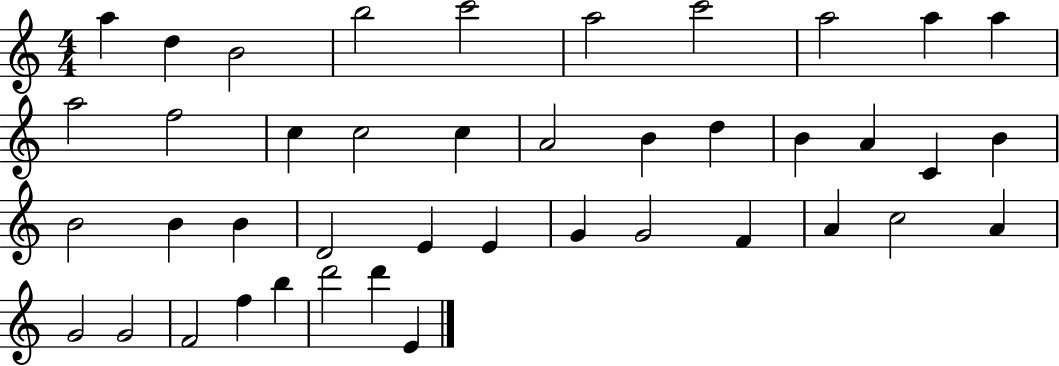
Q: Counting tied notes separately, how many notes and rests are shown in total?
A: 42